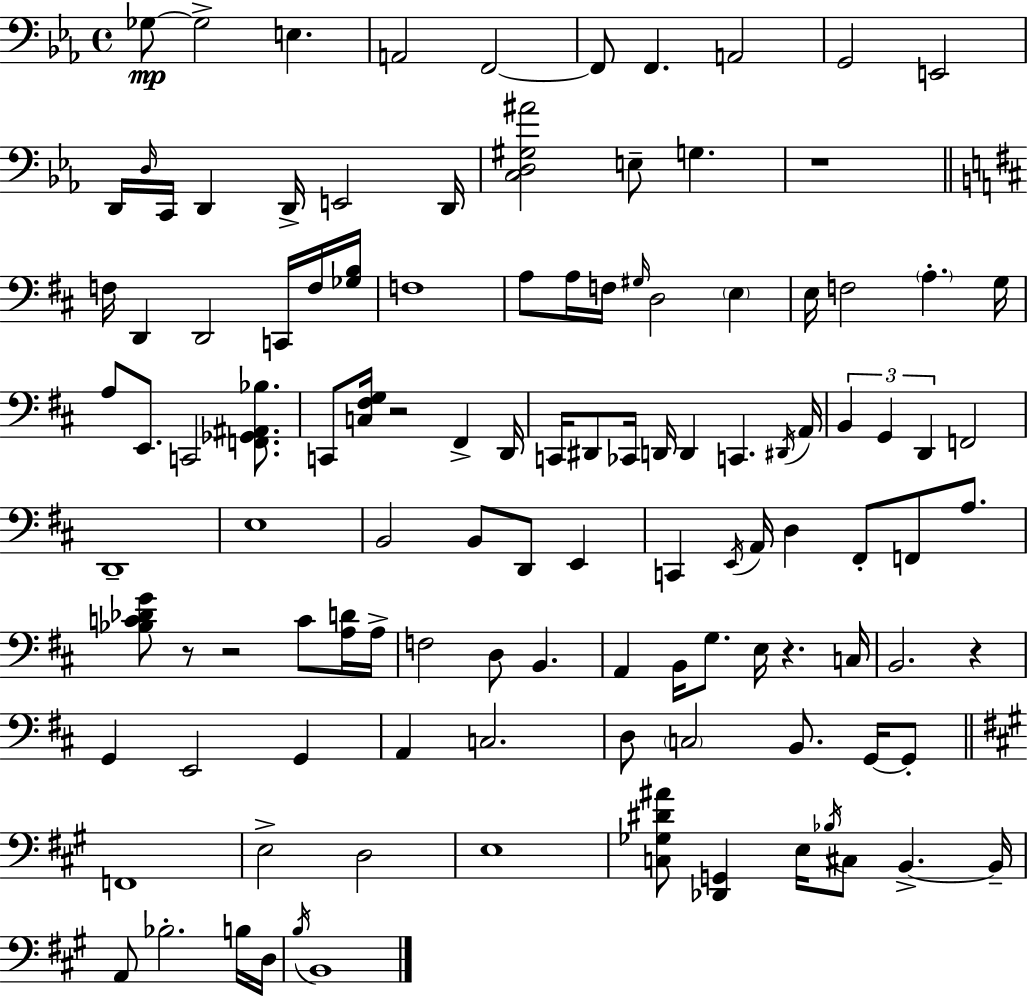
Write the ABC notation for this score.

X:1
T:
M:C
L:1/8
K:Cm clef=bass
!mp!_G,- !accent!_G,4 =E,3 | =A,,4 F,,4- | F,, F,,3 =A,,4 | G,,4 =E,,4 |
D,,/2 {D,/2} C,,/2 D,,2 !accent!D,,/2 =E,,4 D,,/2 | [C,D,^G,^A]4 !tenuto!=E, =G,3 | z8 ||
K:D clef=bass
=F,/2 D,,2 D,,4 =C,,/2 =F,/2 [_G,B,]/2 | =F,8 | A, A,/2 =F,/2 {^G,/2} D,4 E,2 | E,/2 =F,4 .A,3 G,/2 |
A, E,,3/2 =C,,4 [=F,,_G,,^A,,_B,]3/2 | =C,, [=C,F,G,]/2 z4 !accent!F,,2 D,,/2 | =C,,/2 ^D,, _C,,/2 =D,,/2 =D,,2 =C,,3 {/^D,,/2} A,,/2 | (3B,,2 G,,2 D,,2 =F,,4 |
!tenuto!D,,8 | E,8 | B,,4 B,, D,, E,,2 | =C,,2 {/E,,/2} A,,/2 D,2 .F,, =F,, A,3/2 |
[_B,=C_DG] z z4 =C [A,=D]/2 !accent!A,/2 | =F,4 D, B,,3 | A,,2 B,,/2 G,3/2 E,/2 z3 =C,/2 | B,,6 z2 |
G,,2 E,,4 G,,2 | A,,2 =C,6 | D, =C,4 B,,3/2 G,,/2- .G,, ||
K:A clef=bass
=F,,8 | !accent!E,4 D,4 | E,8 | [=C,_G,^D^A] [_D,,=G,,]2 E,/2 {/_B,/2} ^C, !accent!=B,,3- !tenuto!=B,,/2 |
A,, ._B,6 =B,/2 D,/2 | {/B,/2} B,,8 |]